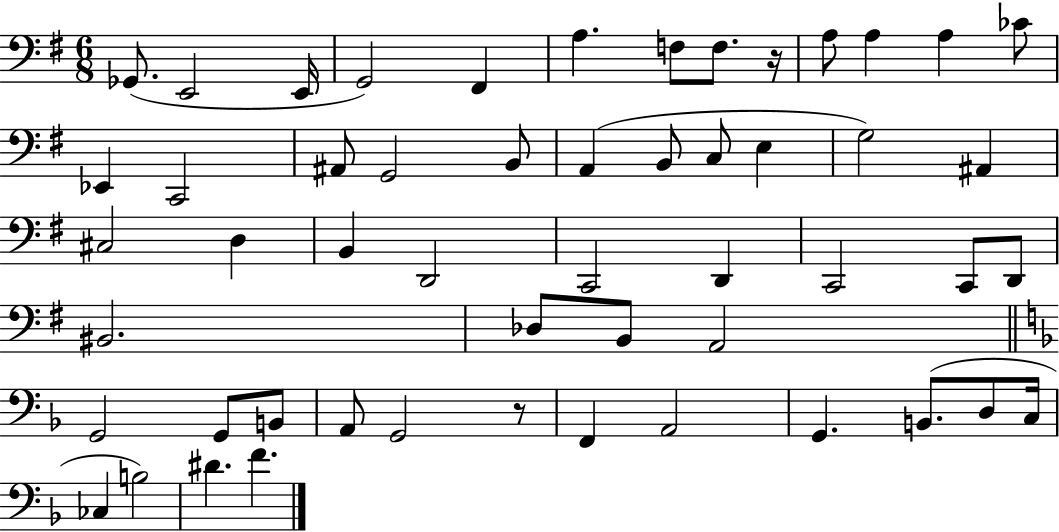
Gb2/e. E2/h E2/s G2/h F#2/q A3/q. F3/e F3/e. R/s A3/e A3/q A3/q Cb4/e Eb2/q C2/h A#2/e G2/h B2/e A2/q B2/e C3/e E3/q G3/h A#2/q C#3/h D3/q B2/q D2/h C2/h D2/q C2/h C2/e D2/e B#2/h. Db3/e B2/e A2/h G2/h G2/e B2/e A2/e G2/h R/e F2/q A2/h G2/q. B2/e. D3/e C3/s Cb3/q B3/h D#4/q. F4/q.